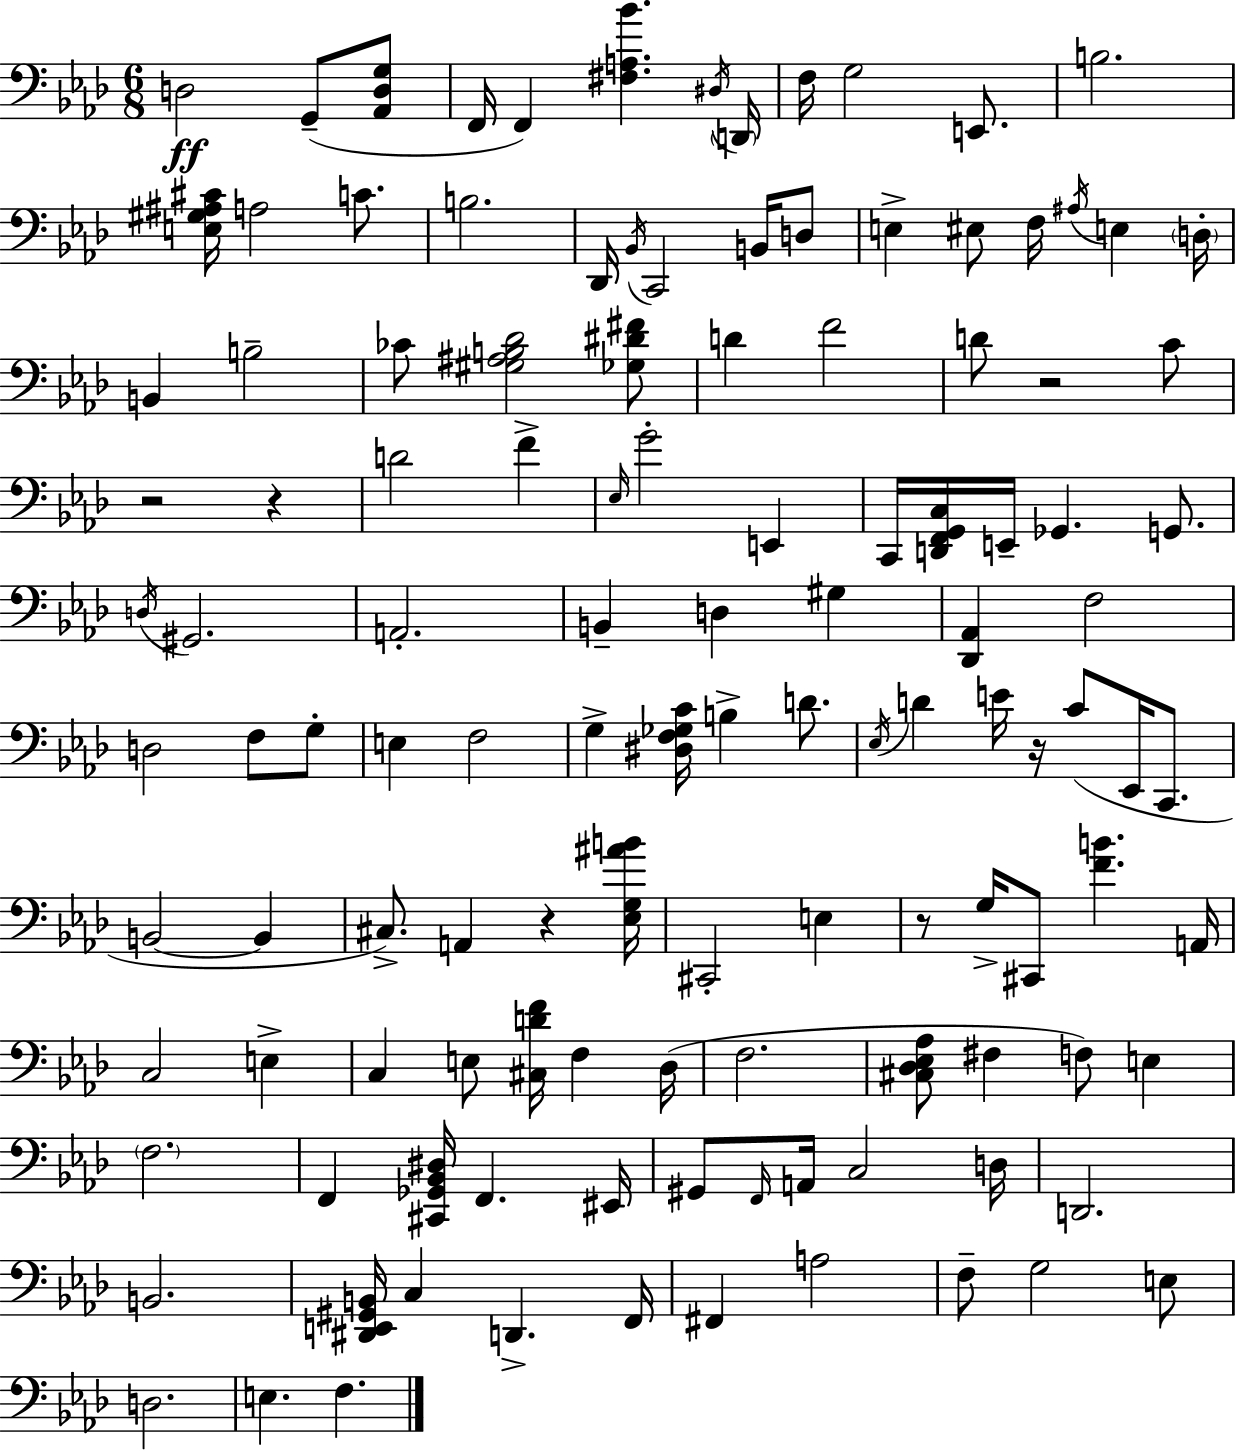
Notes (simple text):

D3/h G2/e [Ab2,D3,G3]/e F2/s F2/q [F#3,A3,Bb4]/q. {D#3/s} D2/s F3/s G3/h E2/e. B3/h. [E3,G#3,A#3,C#4]/s A3/h C4/e. B3/h. Db2/s {Bb2/s} C2/h B2/s D3/e E3/q E#3/e F3/s {A#3/s} E3/q D3/s B2/q B3/h Cb4/e [G#3,A#3,B3,Db4]/h [Gb3,D#4,F#4]/e D4/q F4/h D4/e R/h C4/e R/h R/q D4/h F4/q {Eb3/s} G4/h E2/q C2/s [D2,F2,G2,C3]/s E2/s Gb2/q. G2/e. {D3/s} G#2/h. A2/h. B2/q D3/q G#3/q [Db2,Ab2]/q F3/h D3/h F3/e G3/e E3/q F3/h G3/q [D#3,F3,Gb3,C4]/s B3/q D4/e. {Eb3/s} D4/q E4/s R/s C4/e Eb2/s C2/e. B2/h B2/q C#3/e. A2/q R/q [Eb3,G3,A#4,B4]/s C#2/h E3/q R/e G3/s C#2/e [F4,B4]/q. A2/s C3/h E3/q C3/q E3/e [C#3,D4,F4]/s F3/q Db3/s F3/h. [C#3,Db3,Eb3,Ab3]/e F#3/q F3/e E3/q F3/h. F2/q [C#2,Gb2,Bb2,D#3]/s F2/q. E#2/s G#2/e {F2/s} A2/s C3/h D3/s D2/h. B2/h. [D#2,E2,G#2,B2]/s C3/q D2/q. F2/s F#2/q A3/h F3/e G3/h E3/e D3/h. E3/q. F3/q.